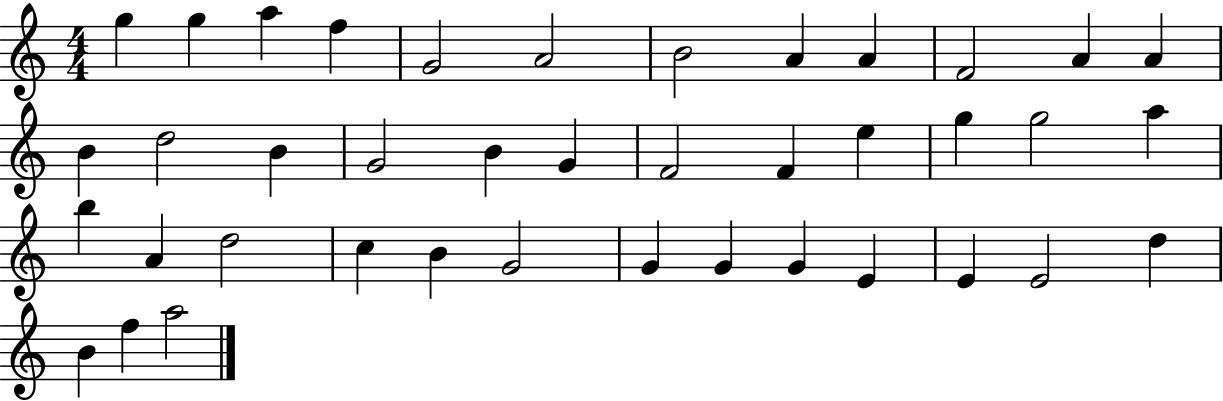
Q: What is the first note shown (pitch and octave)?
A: G5